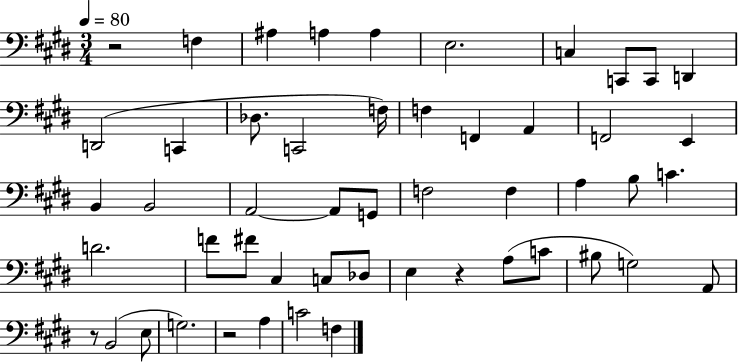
{
  \clef bass
  \numericTimeSignature
  \time 3/4
  \key e \major
  \tempo 4 = 80
  r2 f4 | ais4 a4 a4 | e2. | c4 c,8 c,8 d,4 | \break d,2( c,4 | des8. c,2 f16) | f4 f,4 a,4 | f,2 e,4 | \break b,4 b,2 | a,2~ a,8 g,8 | f2 f4 | a4 b8 c'4. | \break d'2. | f'8 fis'8 cis4 c8 des8 | e4 r4 a8( c'8 | bis8 g2) a,8 | \break r8 b,2( e8 | g2.) | r2 a4 | c'2 f4 | \break \bar "|."
}